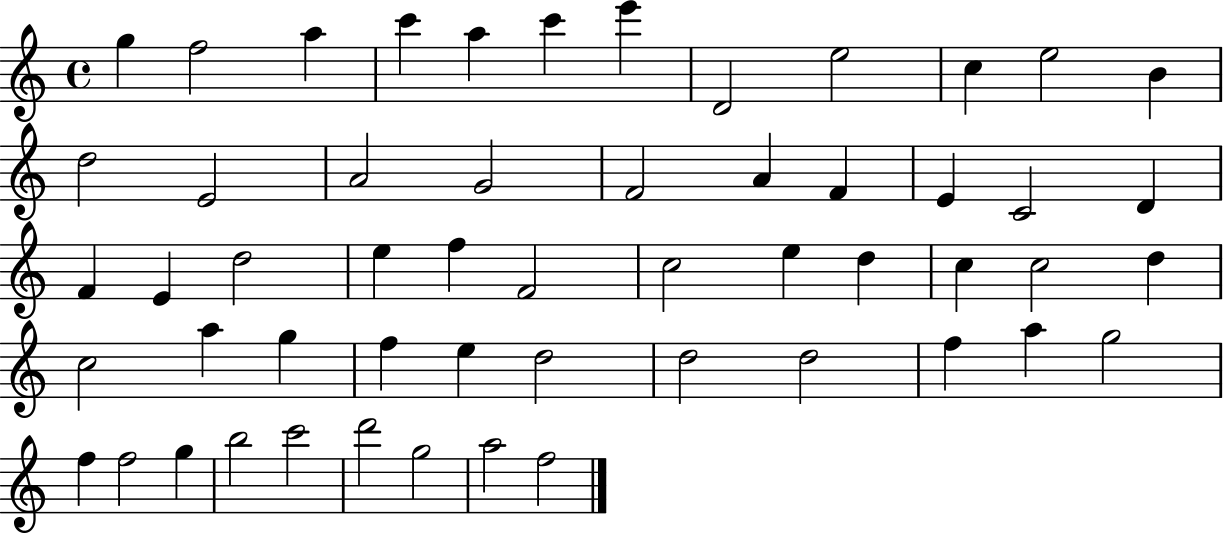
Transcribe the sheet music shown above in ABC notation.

X:1
T:
M:C
L:1/8
K:C
g2 f4 a2 | c'2 a2 c'2 e'2 | D4 e4 | c2 e4 B2 |
d4 E4 | A4 G4 | F4 A2 F2 | E2 C4 D2 |
F2 E2 d4 | e2 f2 F4 | c4 e2 d2 | c2 c4 d2 |
c4 a2 g2 | f2 e2 d4 | d4 d4 | f2 a2 g4 |
f2 f4 g2 | b4 c'4 | d'4 g4 | a4 f4 |]